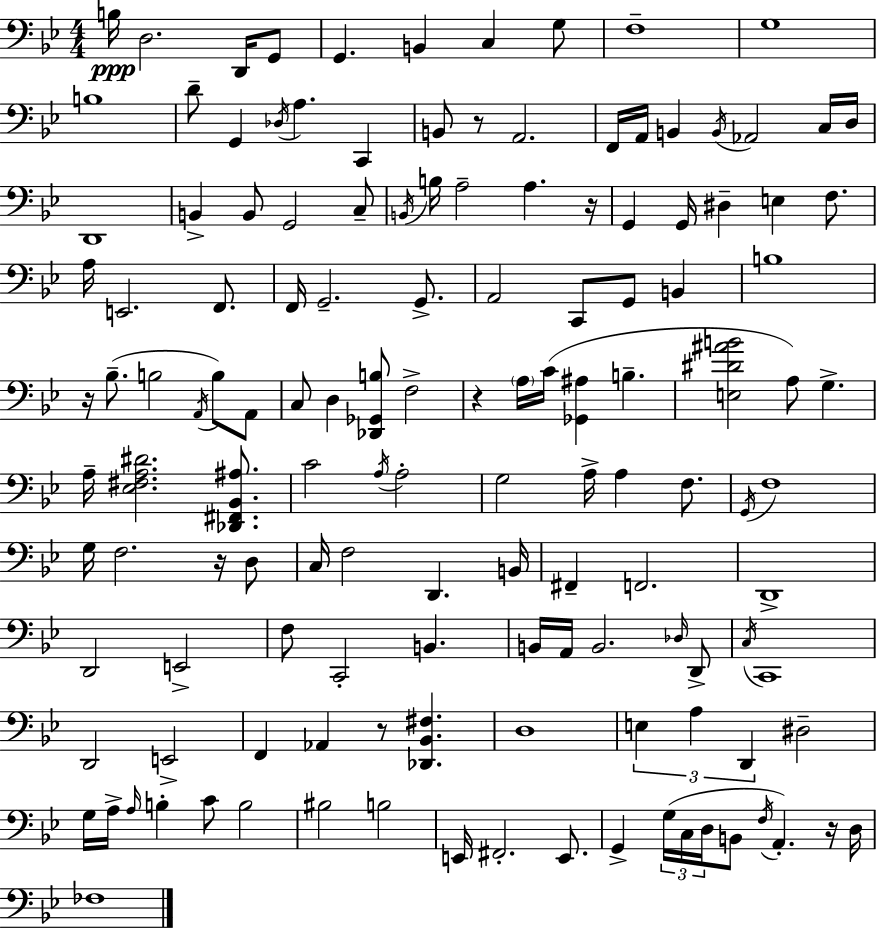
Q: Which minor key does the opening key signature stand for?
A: G minor